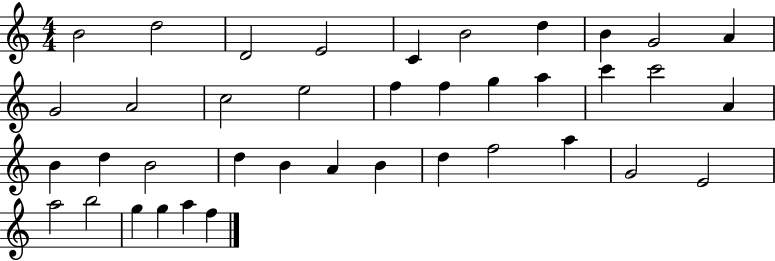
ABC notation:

X:1
T:
M:4/4
L:1/8
K:C
B4 d4 | D4 E4 | C2 B4 d2 | B2 G4 A2 |
G4 A4 | c4 e4 | f2 f2 g2 a2 | c'2 c'4 A2 |
B2 d2 B4 | d2 B2 A2 B2 | d2 f4 a2 | G4 E4 |
a4 b4 | g2 g2 a2 f2 |]